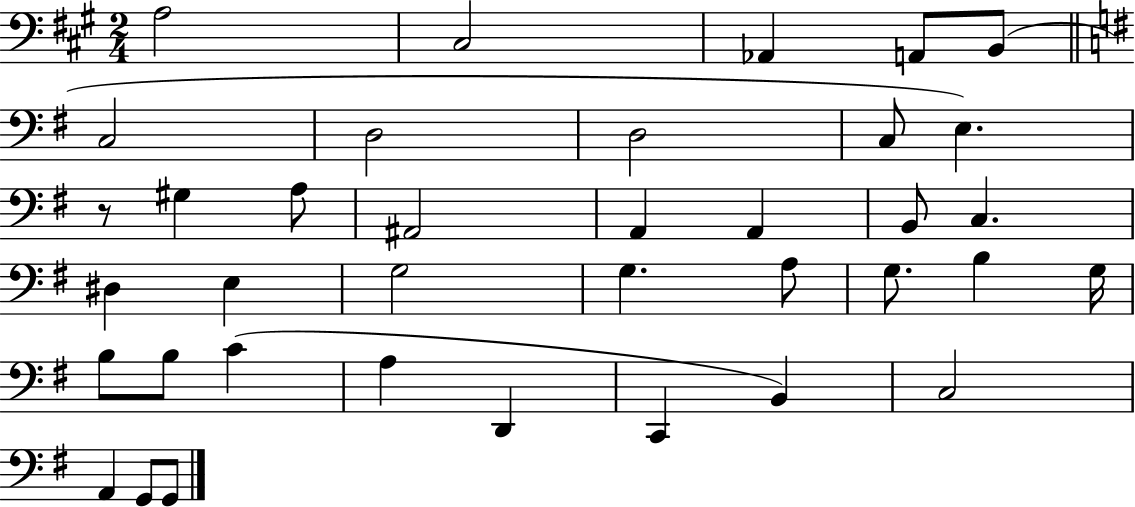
{
  \clef bass
  \numericTimeSignature
  \time 2/4
  \key a \major
  a2 | cis2 | aes,4 a,8 b,8( | \bar "||" \break \key e \minor c2 | d2 | d2 | c8 e4.) | \break r8 gis4 a8 | ais,2 | a,4 a,4 | b,8 c4. | \break dis4 e4 | g2 | g4. a8 | g8. b4 g16 | \break b8 b8 c'4( | a4 d,4 | c,4 b,4) | c2 | \break a,4 g,8 g,8 | \bar "|."
}